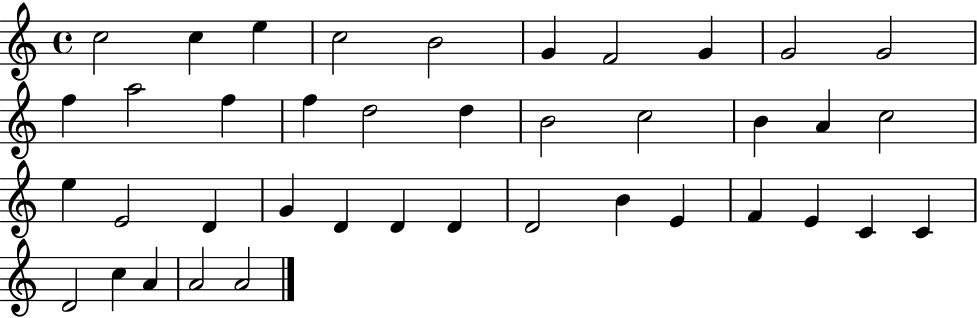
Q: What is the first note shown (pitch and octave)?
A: C5